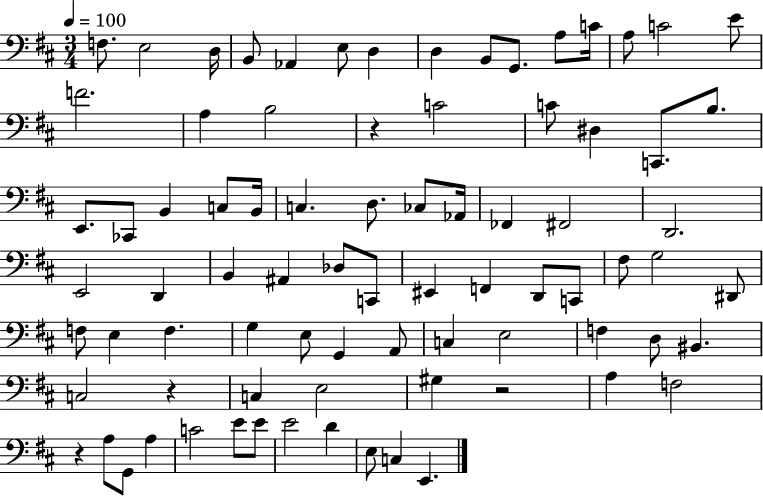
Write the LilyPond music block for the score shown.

{
  \clef bass
  \numericTimeSignature
  \time 3/4
  \key d \major
  \tempo 4 = 100
  f8. e2 d16 | b,8 aes,4 e8 d4 | d4 b,8 g,8. a8 c'16 | a8 c'2 e'8 | \break f'2. | a4 b2 | r4 c'2 | c'8 dis4 c,8. b8. | \break e,8. ces,8 b,4 c8 b,16 | c4. d8. ces8 aes,16 | fes,4 fis,2 | d,2. | \break e,2 d,4 | b,4 ais,4 des8 c,8 | eis,4 f,4 d,8 c,8 | fis8 g2 dis,8 | \break f8 e4 f4. | g4 e8 g,4 a,8 | c4 e2 | f4 d8 bis,4. | \break c2 r4 | c4 e2 | gis4 r2 | a4 f2 | \break r4 a8 g,8 a4 | c'2 e'8 e'8 | e'2 d'4 | e8 c4 e,4. | \break \bar "|."
}